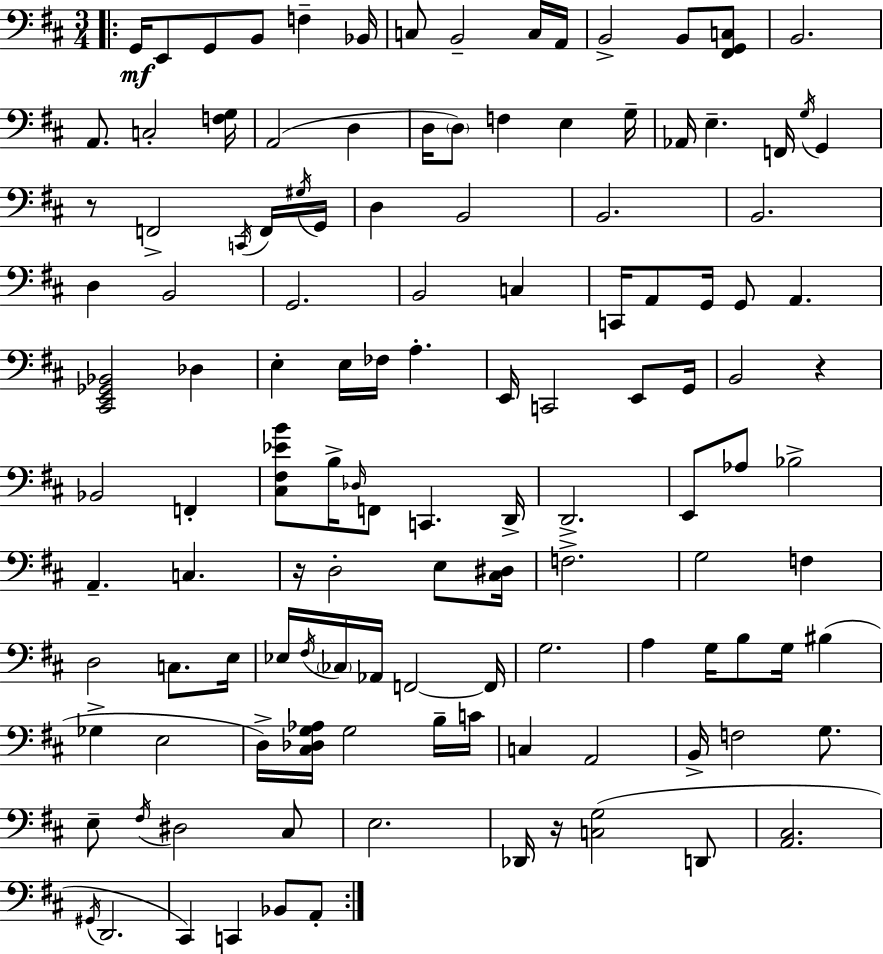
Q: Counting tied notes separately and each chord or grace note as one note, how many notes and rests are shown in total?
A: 125